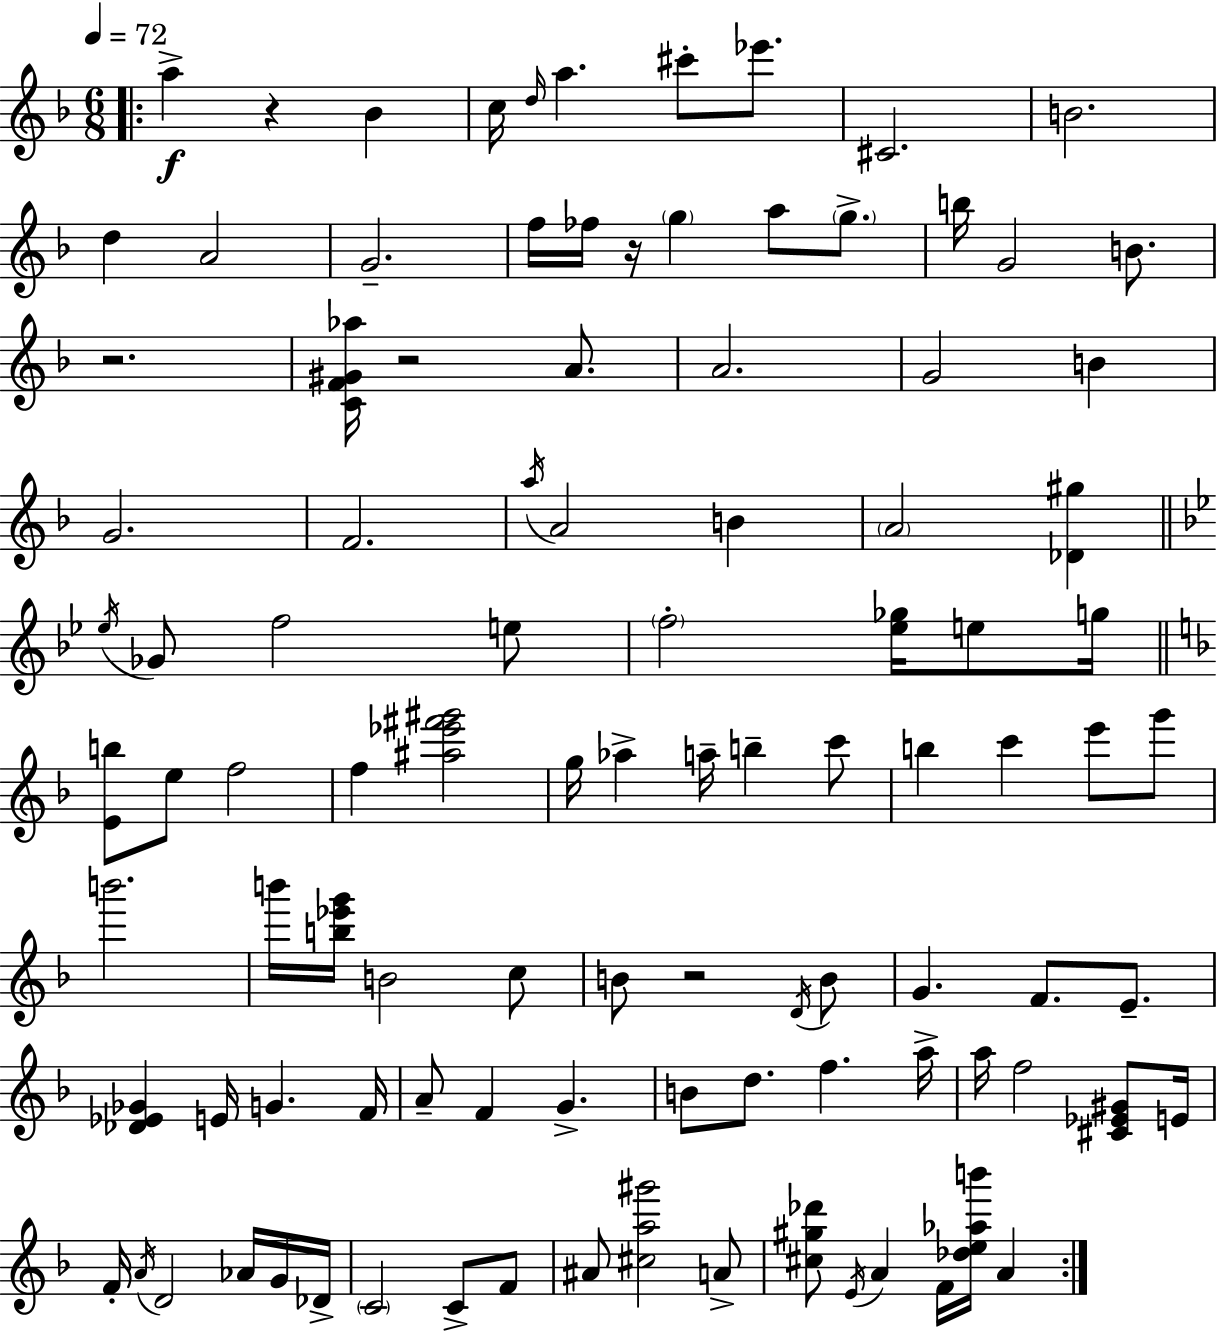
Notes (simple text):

A5/q R/q Bb4/q C5/s {D5/s} A5/q. C#6/e Eb6/e. C#4/h. B4/h. D5/q A4/h G4/h. F5/s Fb5/s R/s G5/q A5/e G5/e. B5/s G4/h B4/e. R/h. [C4,F4,G#4,Ab5]/s R/h A4/e. A4/h. G4/h B4/q G4/h. F4/h. {A5/s} A4/h B4/q A4/h [Db4,G#5]/q {Eb5/s} Gb4/e F5/h E5/e F5/h [Eb5,Gb5]/s E5/e G5/s [E4,B5]/e E5/e F5/h F5/q [A#5,Eb6,F#6,G#6]/h G5/s Ab5/q A5/s B5/q C6/e B5/q C6/q E6/e G6/e B6/h. B6/s [B5,Eb6,G6]/s B4/h C5/e B4/e R/h {D4/s} B4/e G4/q. F4/e. E4/e. [Db4,Eb4,Gb4]/q E4/s G4/q. F4/s A4/e F4/q G4/q. B4/e D5/e. F5/q. A5/s A5/s F5/h [C#4,Eb4,G#4]/e E4/s F4/s {A4/s} D4/h Ab4/s G4/s Db4/s C4/h C4/e F4/e A#4/e [C#5,A5,G#6]/h A4/e [C#5,G#5,Db6]/e {E4/s} A4/q F4/s [Db5,E5,Ab5,B6]/s A4/q